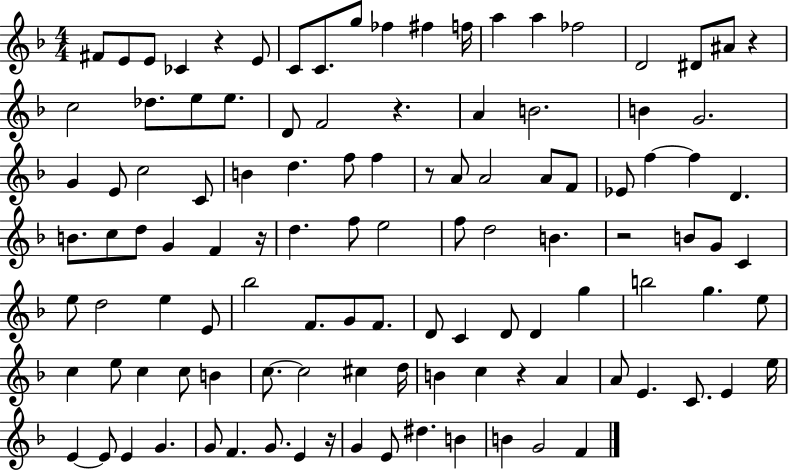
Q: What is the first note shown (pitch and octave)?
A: F#4